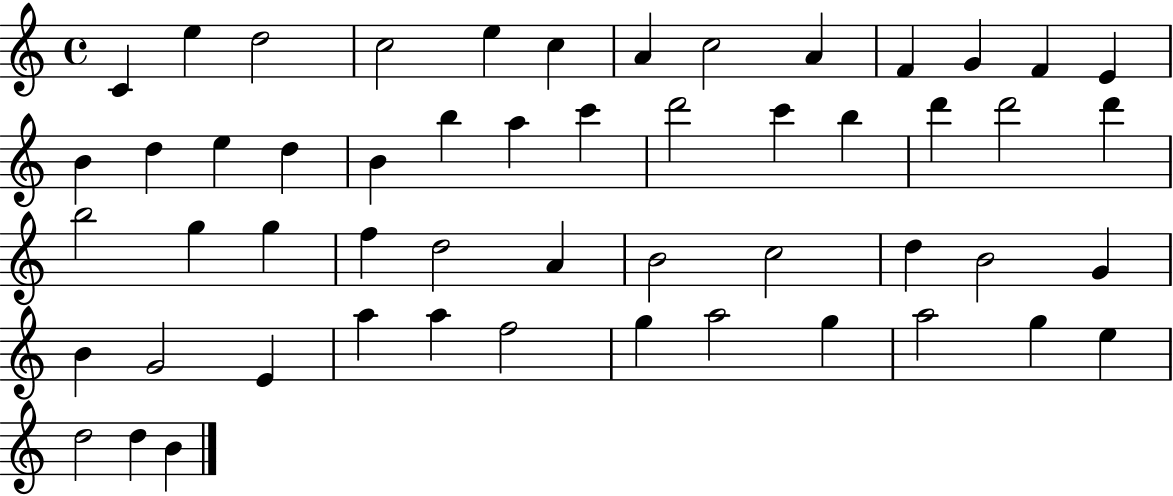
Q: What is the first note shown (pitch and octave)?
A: C4